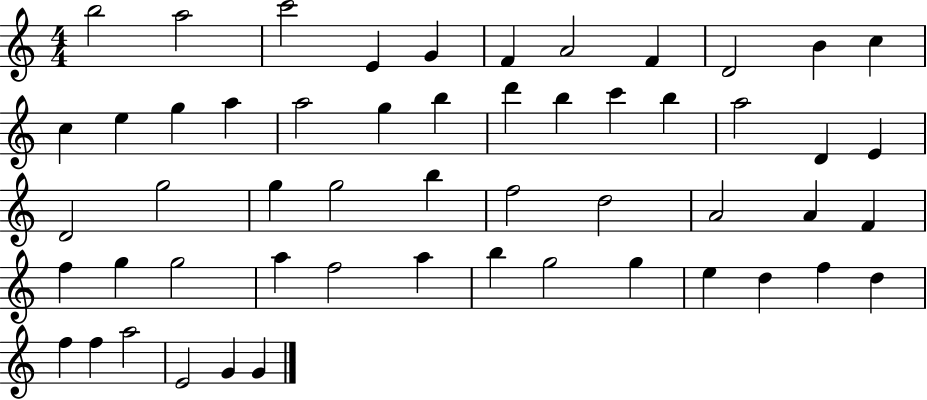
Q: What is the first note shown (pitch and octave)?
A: B5